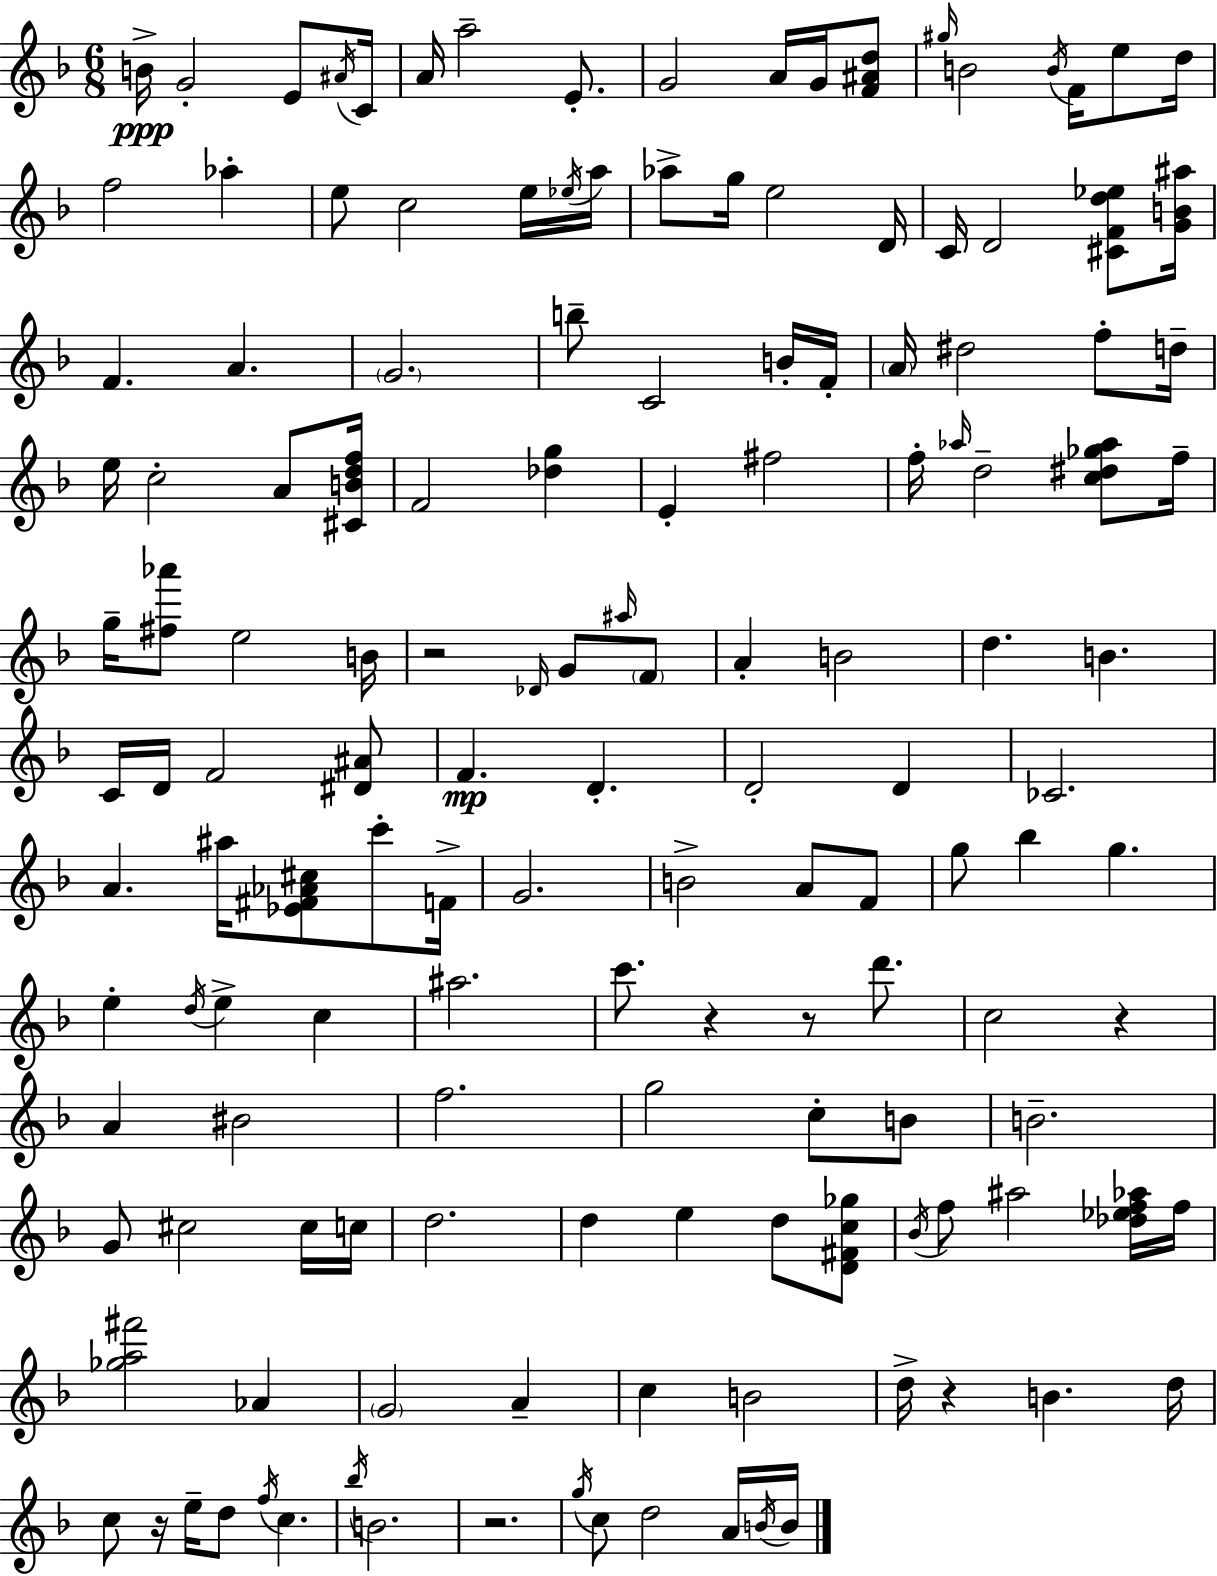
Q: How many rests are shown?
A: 7